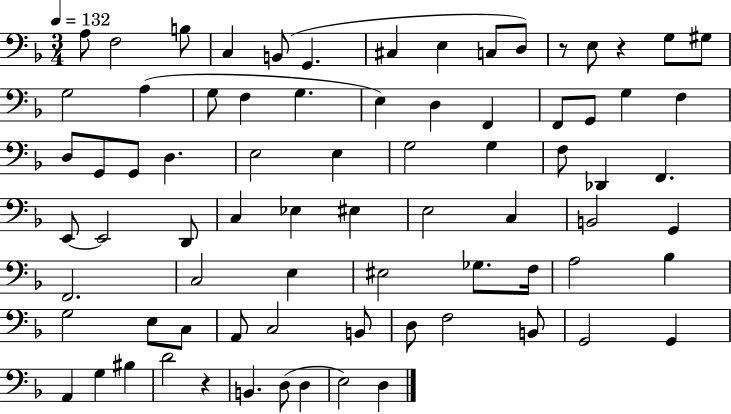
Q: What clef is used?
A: bass